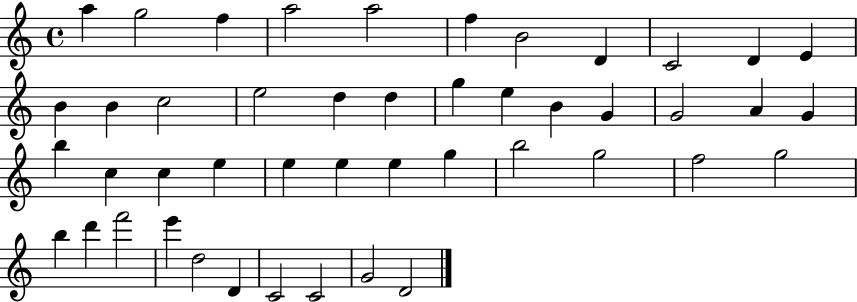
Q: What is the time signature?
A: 4/4